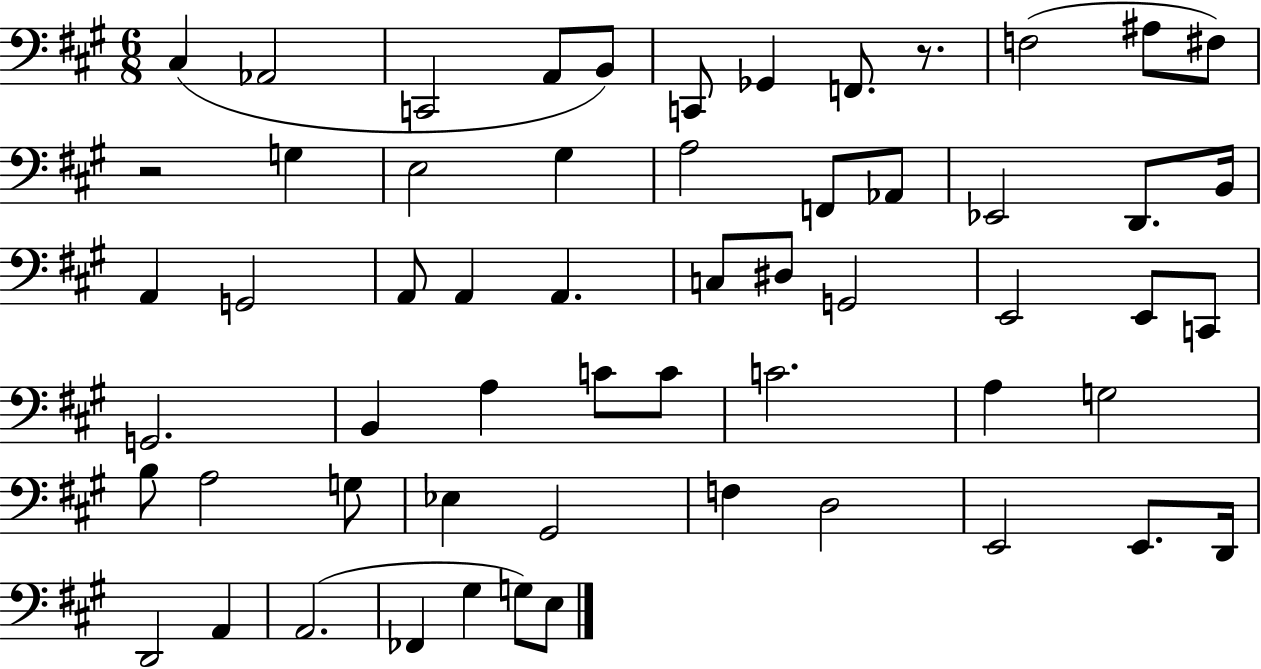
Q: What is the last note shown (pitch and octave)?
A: E3